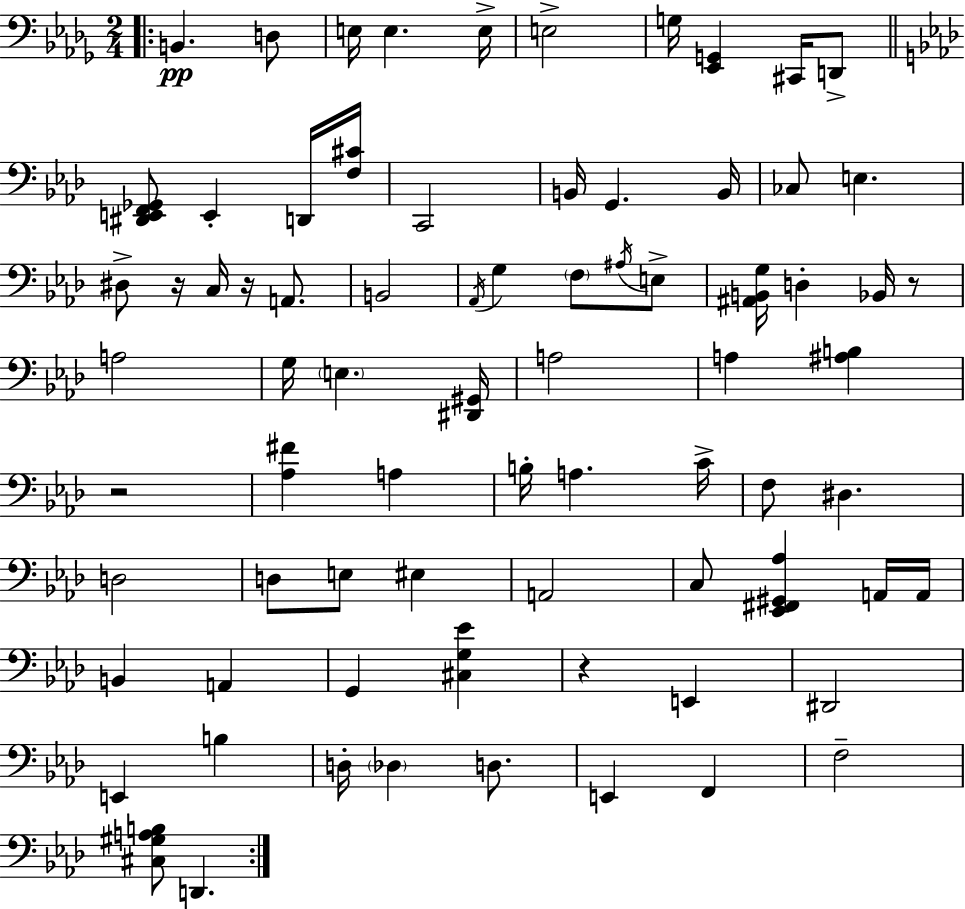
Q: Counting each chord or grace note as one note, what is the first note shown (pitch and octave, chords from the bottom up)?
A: B2